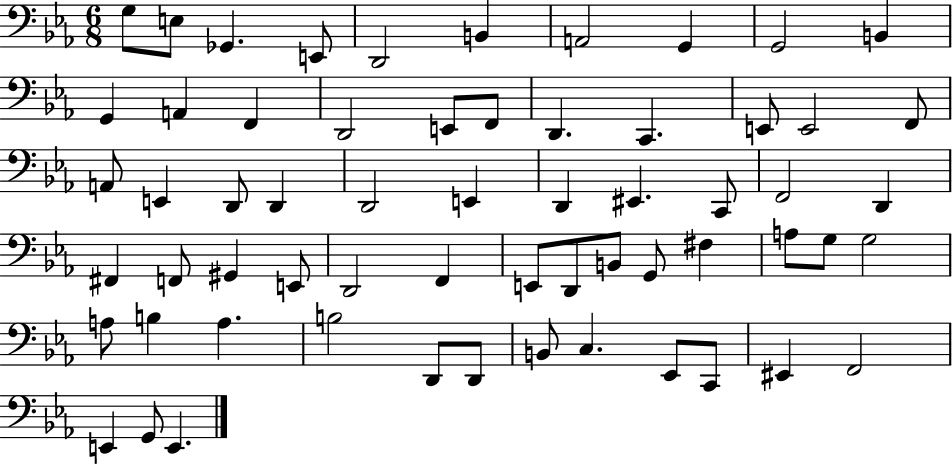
G3/e E3/e Gb2/q. E2/e D2/h B2/q A2/h G2/q G2/h B2/q G2/q A2/q F2/q D2/h E2/e F2/e D2/q. C2/q. E2/e E2/h F2/e A2/e E2/q D2/e D2/q D2/h E2/q D2/q E#2/q. C2/e F2/h D2/q F#2/q F2/e G#2/q E2/e D2/h F2/q E2/e D2/e B2/e G2/e F#3/q A3/e G3/e G3/h A3/e B3/q A3/q. B3/h D2/e D2/e B2/e C3/q. Eb2/e C2/e E#2/q F2/h E2/q G2/e E2/q.